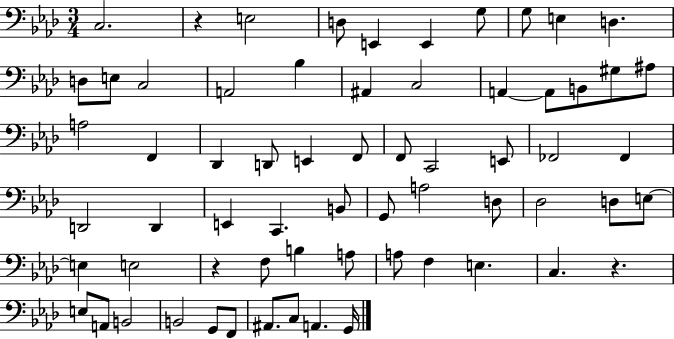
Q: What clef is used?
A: bass